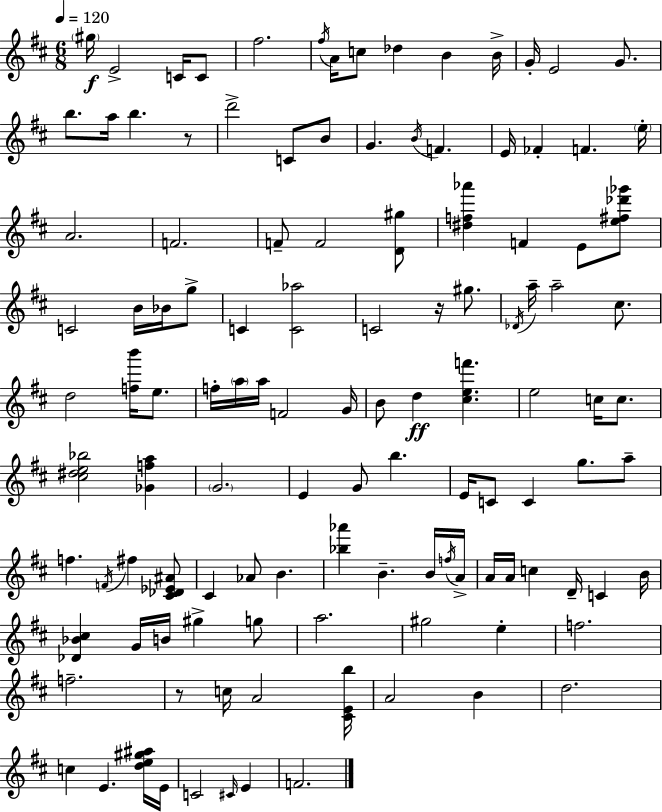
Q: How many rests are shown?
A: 3